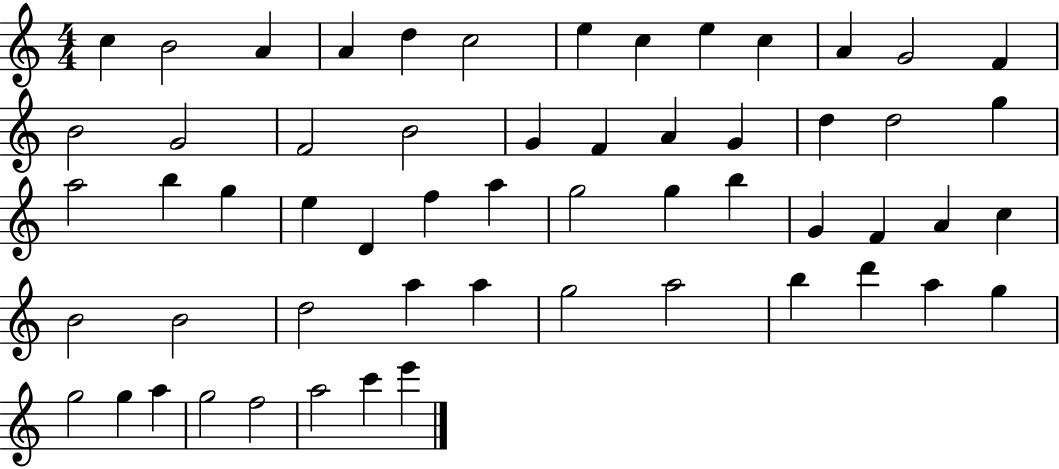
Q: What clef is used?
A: treble